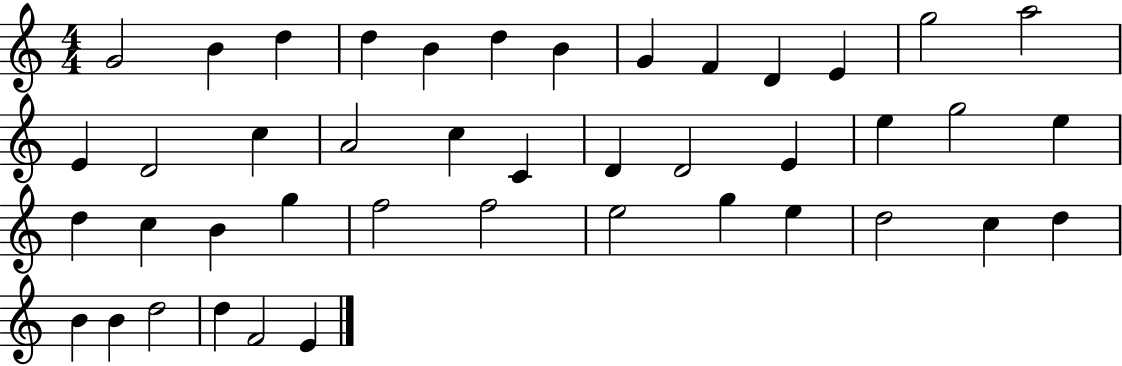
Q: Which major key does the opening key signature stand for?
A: C major